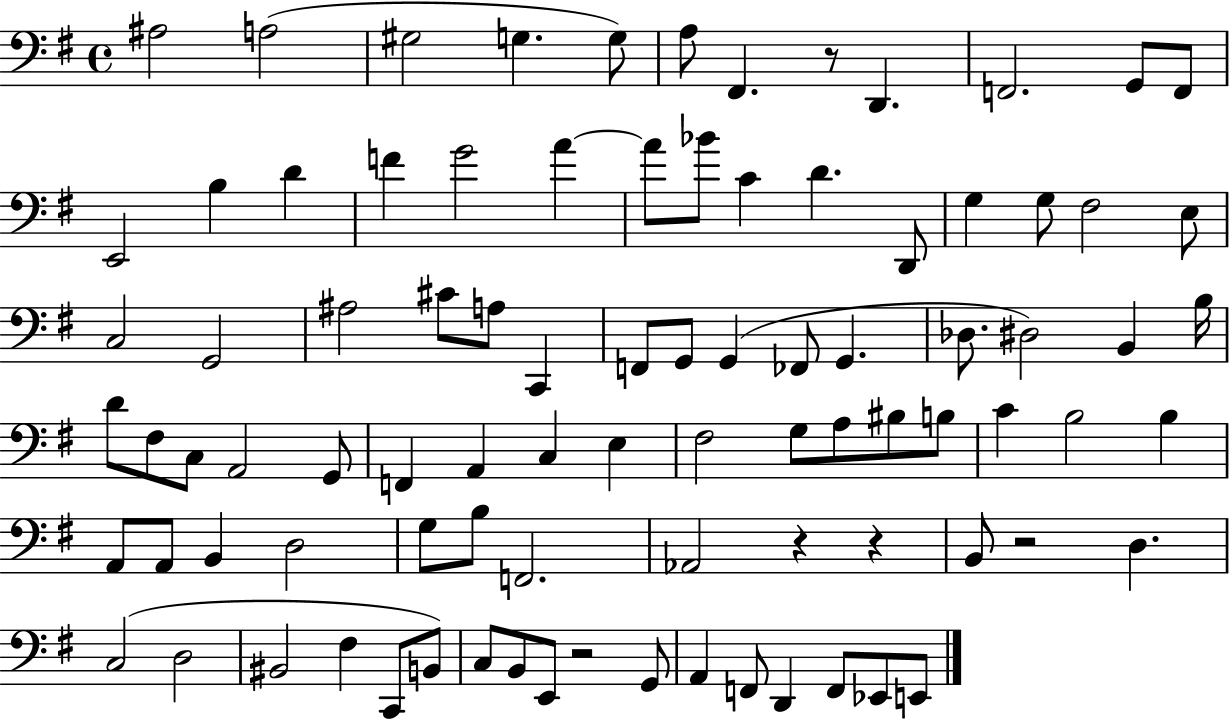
A#3/h A3/h G#3/h G3/q. G3/e A3/e F#2/q. R/e D2/q. F2/h. G2/e F2/e E2/h B3/q D4/q F4/q G4/h A4/q A4/e Bb4/e C4/q D4/q. D2/e G3/q G3/e F#3/h E3/e C3/h G2/h A#3/h C#4/e A3/e C2/q F2/e G2/e G2/q Fb2/e G2/q. Db3/e. D#3/h B2/q B3/s D4/e F#3/e C3/e A2/h G2/e F2/q A2/q C3/q E3/q F#3/h G3/e A3/e B#3/e B3/e C4/q B3/h B3/q A2/e A2/e B2/q D3/h G3/e B3/e F2/h. Ab2/h R/q R/q B2/e R/h D3/q. C3/h D3/h B#2/h F#3/q C2/e B2/e C3/e B2/e E2/e R/h G2/e A2/q F2/e D2/q F2/e Eb2/e E2/e